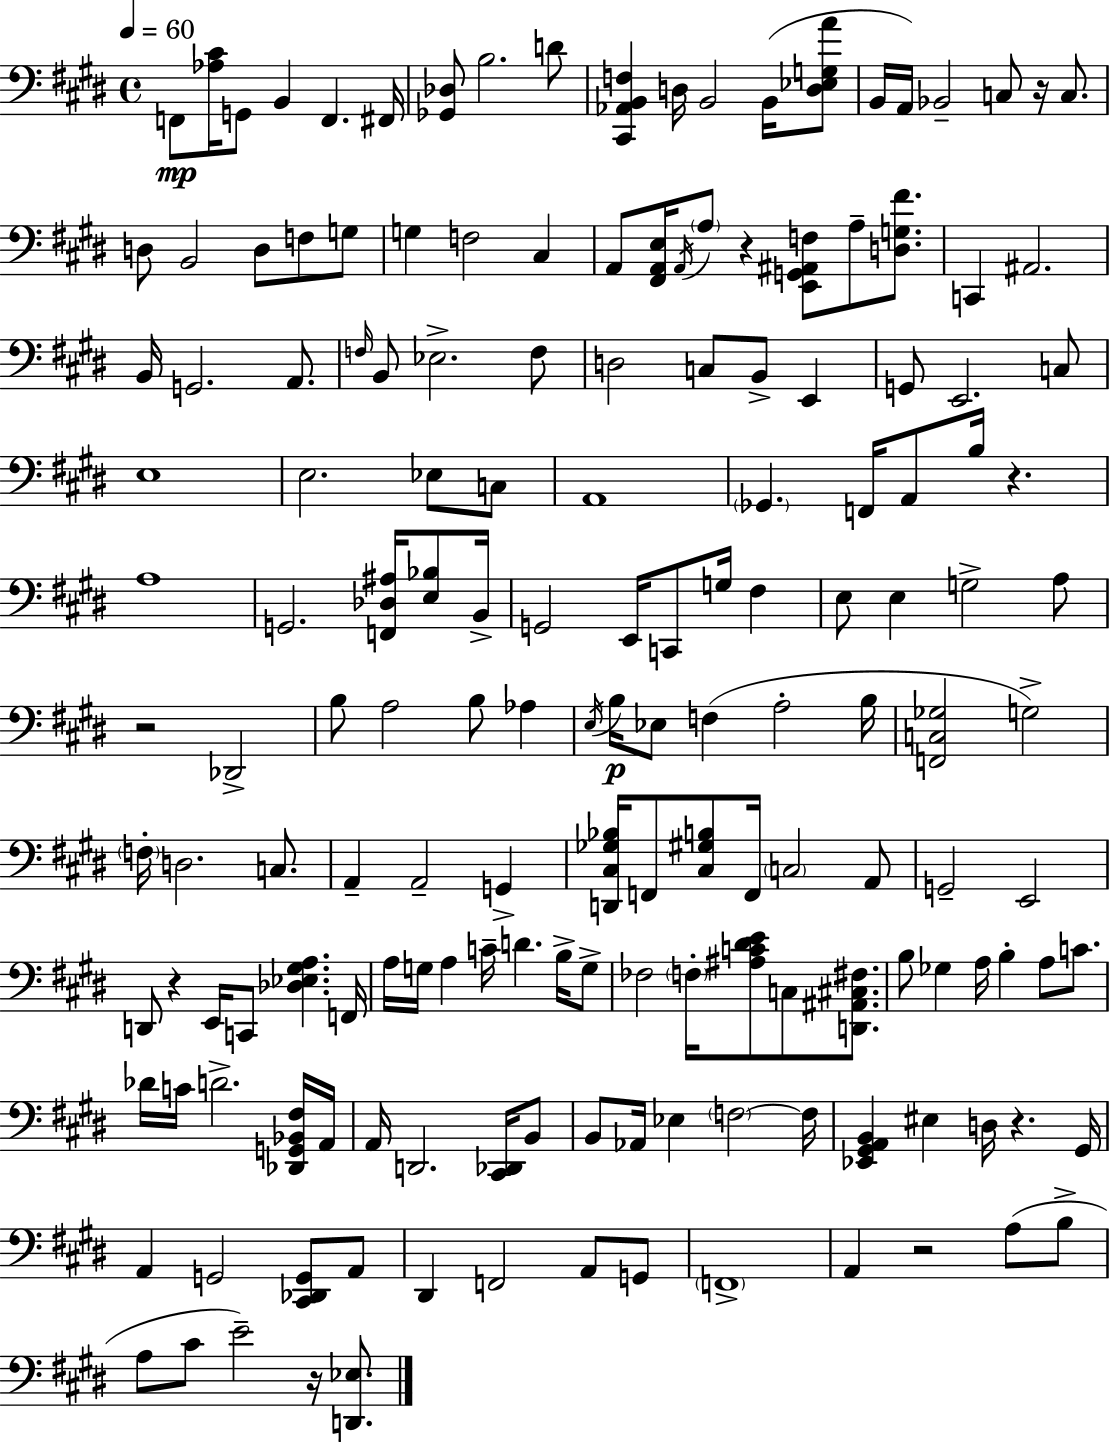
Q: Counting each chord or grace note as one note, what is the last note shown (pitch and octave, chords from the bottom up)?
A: [D2,Eb3]